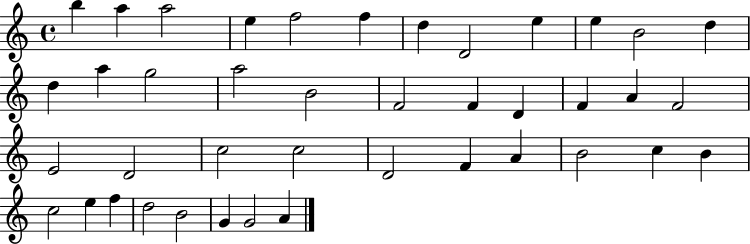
{
  \clef treble
  \time 4/4
  \defaultTimeSignature
  \key c \major
  b''4 a''4 a''2 | e''4 f''2 f''4 | d''4 d'2 e''4 | e''4 b'2 d''4 | \break d''4 a''4 g''2 | a''2 b'2 | f'2 f'4 d'4 | f'4 a'4 f'2 | \break e'2 d'2 | c''2 c''2 | d'2 f'4 a'4 | b'2 c''4 b'4 | \break c''2 e''4 f''4 | d''2 b'2 | g'4 g'2 a'4 | \bar "|."
}